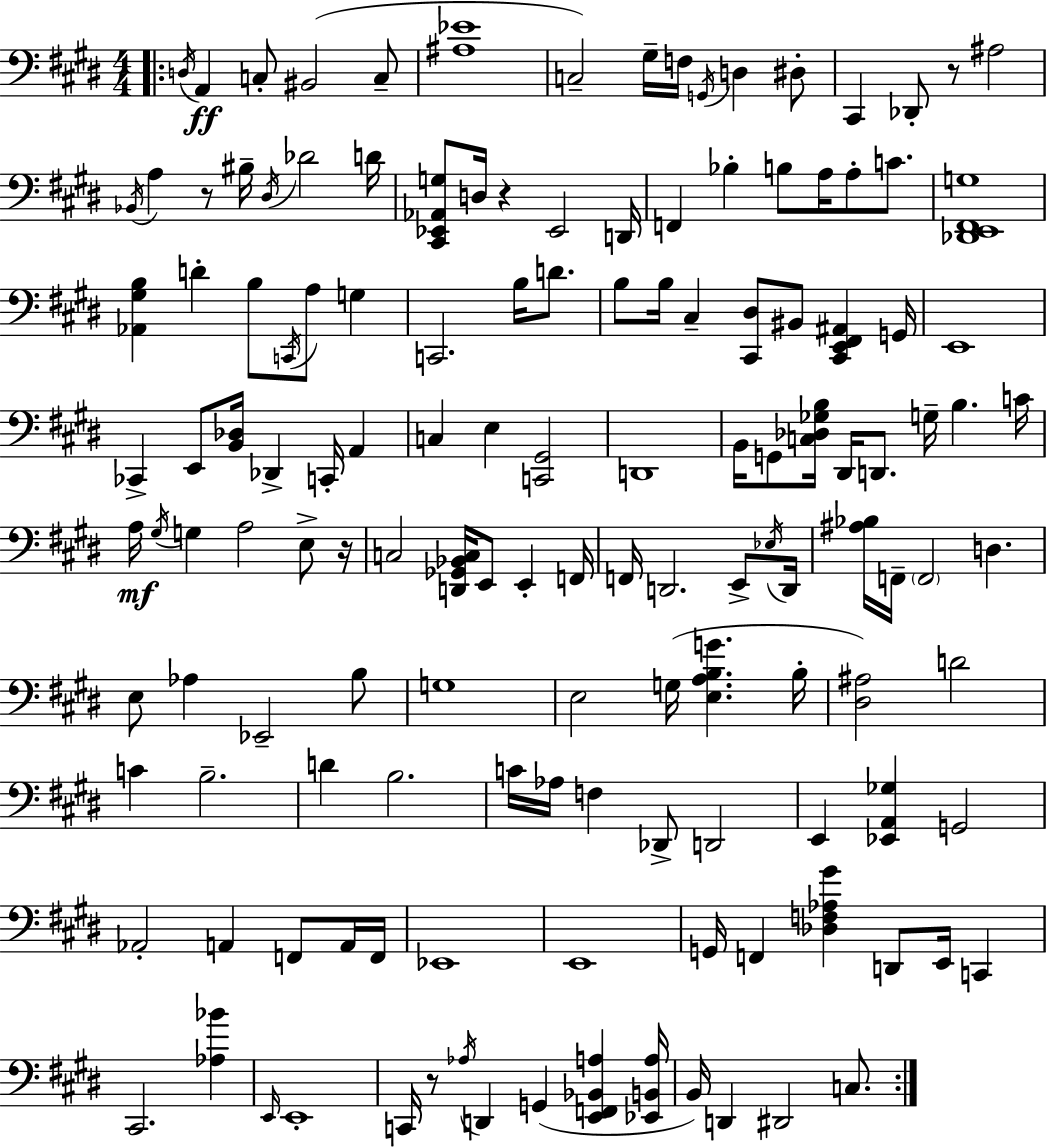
{D3/s} A2/q C3/e B#2/h C3/e [A#3,Eb4]/w C3/h G#3/s F3/s {G2/s} D3/q D#3/e C#2/q Db2/e R/e A#3/h {Bb2/s} A3/q R/e B#3/s {D#3/s} Db4/h D4/s [C#2,Eb2,Ab2,G3]/e D3/s R/q Eb2/h D2/s F2/q Bb3/q B3/e A3/s A3/e C4/e. [Db2,E2,F#2,G3]/w [Ab2,G#3,B3]/q D4/q B3/e {C2/s} A3/e G3/q C2/h. B3/s D4/e. B3/e B3/s C#3/q [C#2,D#3]/e B#2/e [C#2,E2,F#2,A#2]/q G2/s E2/w Cb2/q E2/e [B2,Db3]/s Db2/q C2/s A2/q C3/q E3/q [C2,G#2]/h D2/w B2/s G2/e [C3,Db3,Gb3,B3]/s D#2/s D2/e. G3/s B3/q. C4/s A3/s {G#3/s} G3/q A3/h E3/e R/s C3/h [D2,Gb2,Bb2,C3]/s E2/e E2/q F2/s F2/s D2/h. E2/e {Eb3/s} D2/s [A#3,Bb3]/s F2/s F2/h D3/q. E3/e Ab3/q Eb2/h B3/e G3/w E3/h G3/s [E3,A3,B3,G4]/q. B3/s [D#3,A#3]/h D4/h C4/q B3/h. D4/q B3/h. C4/s Ab3/s F3/q Db2/e D2/h E2/q [Eb2,A2,Gb3]/q G2/h Ab2/h A2/q F2/e A2/s F2/s Eb2/w E2/w G2/s F2/q [Db3,F3,Ab3,G#4]/q D2/e E2/s C2/q C#2/h. [Ab3,Bb4]/q {E2/s} E2/w C2/s R/e {Ab3/s} D2/q G2/q [E2,F2,Bb2,A3]/q [Eb2,B2,A3]/s B2/s D2/q D#2/h C3/e.